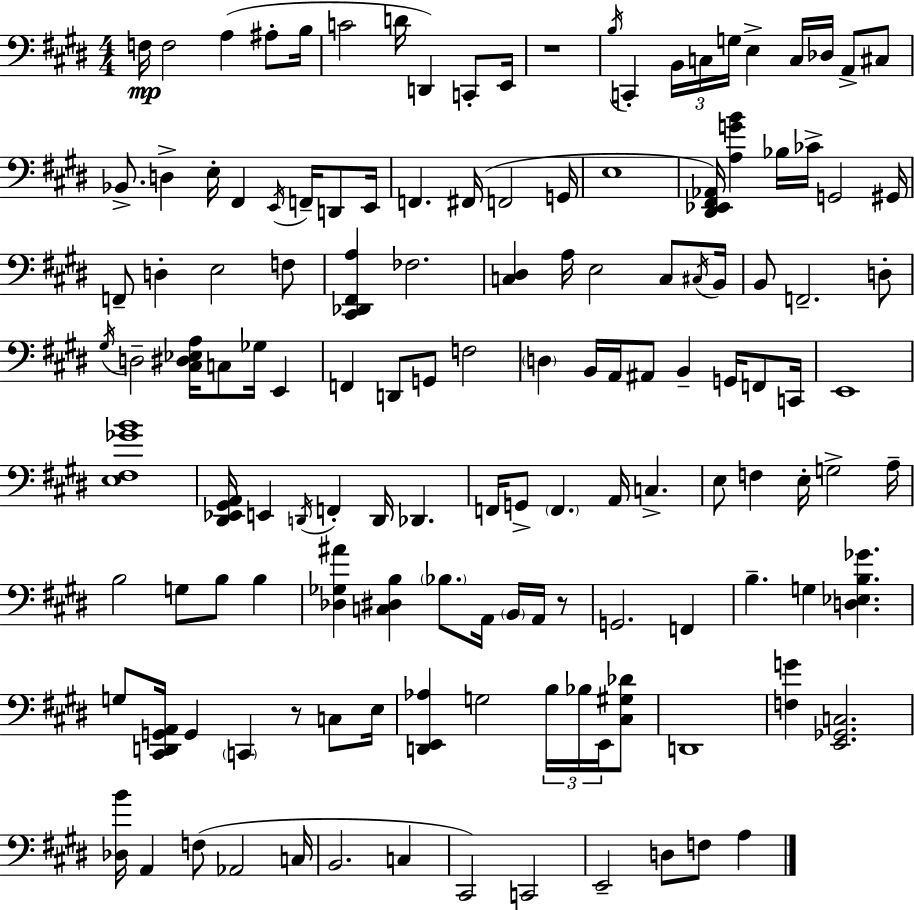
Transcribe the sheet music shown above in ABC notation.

X:1
T:
M:4/4
L:1/8
K:E clef=bass
!mp!=F,/2 =F,4 (A,2 .^A, B,/2 | =C4 =D/2 =D,,2) .=C,, E,,/2 | z8 | {/B,/2} .=C,,2 (3B,,/2 =C,/2 =G,/2 !accent!E,2 =C,/2 _D,/2 !accent!A,, ^C, |
!accent!_B,,3/2 !accent!=D,2 .E,/2 F,,2 {/E,,/2} !tenuto!=F,,/2 =D,, E,,/2 | =F,,3 (^F,,/2 =F,,4 =G,,/2 | E,8 | [D,,_E,,F,,_A,,]/2) [=A,=GB]2 _B,/2 !accent!_C/2 =G,,4 ^G,,/2 |
!tenuto!=F,, .=D,2 E,4 =F, | [C,,_D,,F,,A,]2 _F,6 | [=C,D,]2 A,/2 E,4 =C, {/^C,/2} B,,/2 | B,, !tenuto!=F,,6 .=D, |
{/G,/2} !tenuto!=D,4 [C,^D,_E,A,]/2 =C, _G,/2 =E,,2 | =F,,2 =D,, =G,, =F,4 | =D,2 B,,/2 A,,/2 ^A,, !tenuto!B,,2 =G,,/2 =F,, =C,,/2 | E,,8 |
[E,F,_GB]8 | [D,,_E,,G,,A,,]/2 =E,,2 {/=D,,/2} .=F,,2 =D,,/2 _D,,3 | =F,,/2 !accent!=G,, =F,,3 A,,/2 !accent!=C,3 | E, =F,2 .E,/2 !accent!=G,4 !tenuto!A,/2 |
B,4 =G, B, B,2 | [_D,_G,^A]2 [=C,^D,B,]2 _B,3/2 =A,,/2 =B,,/2 =A,,/2 z | =G,,6 =F,,2 | !tenuto!B,3 =G,2 [=D,_E,B,_G]3 |
=G, [C,,=D,,=G,,A,,]/2 =G,,2 =C,,2 z =C, E,/2 | [=D,,E,,_A,]2 =G,4 (3B,/2 _B,/2 E,,/2 [C,^G,_D] | =D,,8 | [=F,=G]2 [E,,_G,,=C,]6 |
[_D,B]/2 A,,2 (=F, _A,,4 =C,/2 | B,,6 =C,2 | C,,4) =C,,4 | !tenuto!E,,4 =D, =F, A,2 |]